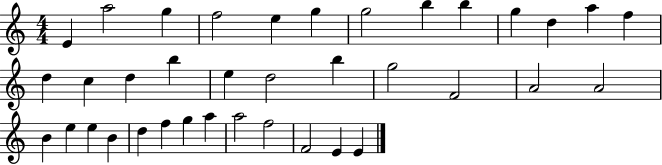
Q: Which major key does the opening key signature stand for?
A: C major